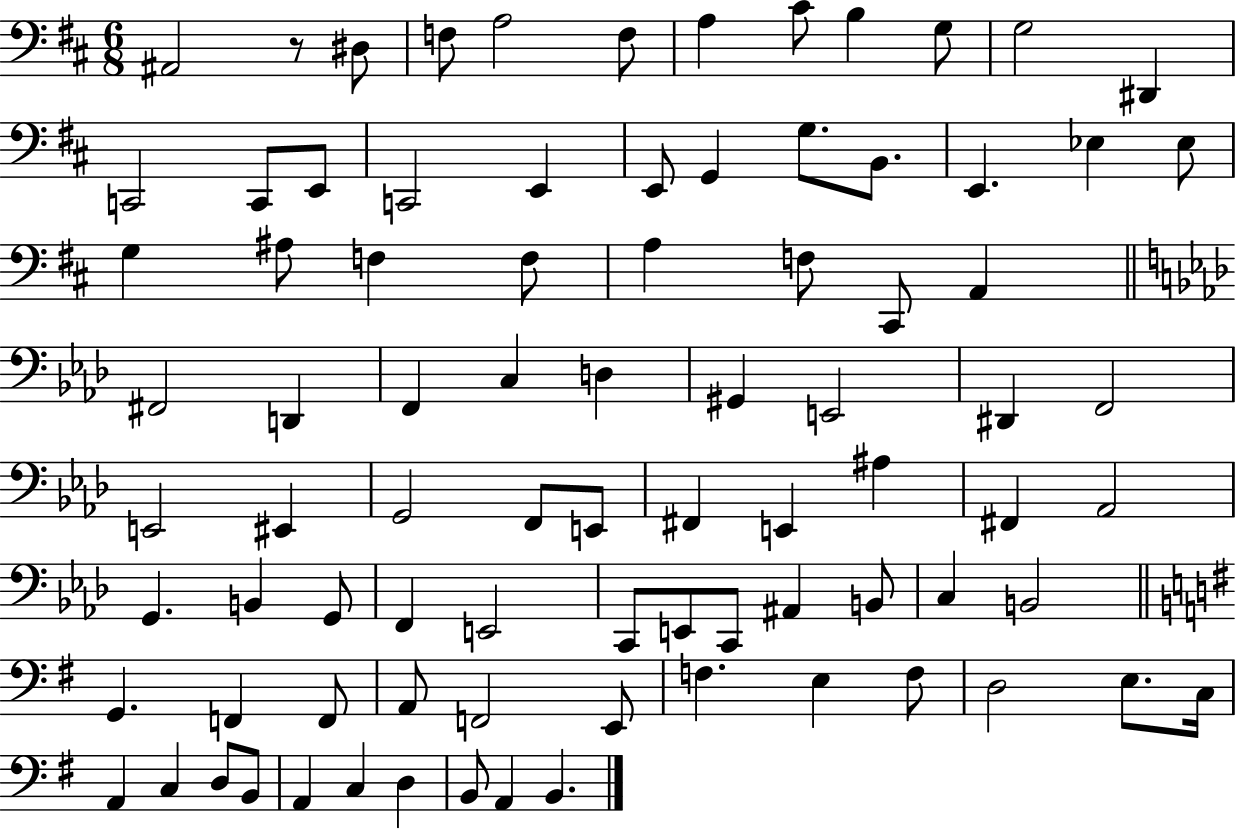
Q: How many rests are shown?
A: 1